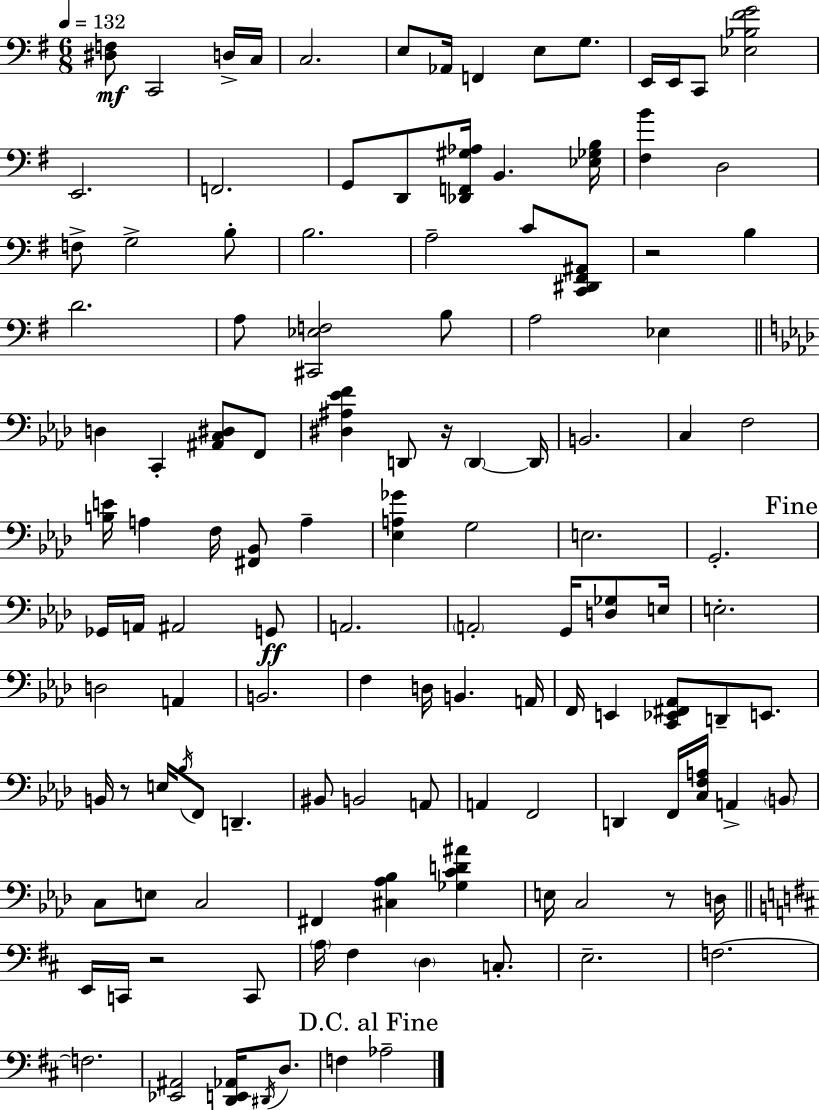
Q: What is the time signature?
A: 6/8